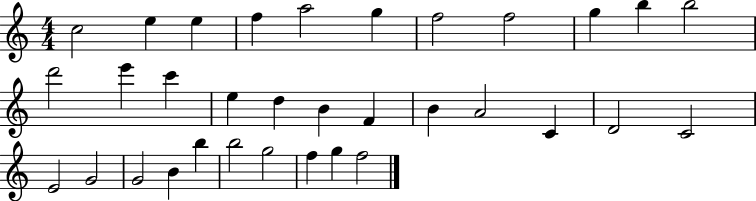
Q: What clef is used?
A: treble